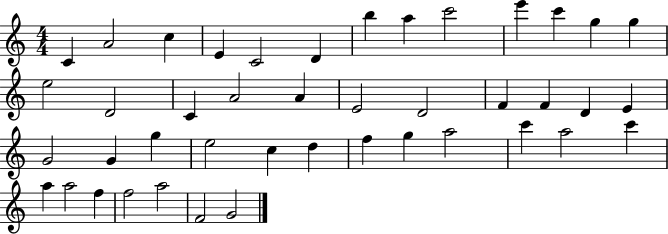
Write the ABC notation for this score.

X:1
T:
M:4/4
L:1/8
K:C
C2 A4 c2 | E2 C4 D2 | b2 a2 c'4 | e'2 c'2 g2 g2 |
e4 D4 | C2 A4 A2 | E4 D4 | F2 F2 D2 E2 |
G4 G2 g2 | e4 c2 d2 | f2 g2 a4 | c'2 a4 c'2 |
a2 a4 f2 | f4 a4 | F4 G4 |]